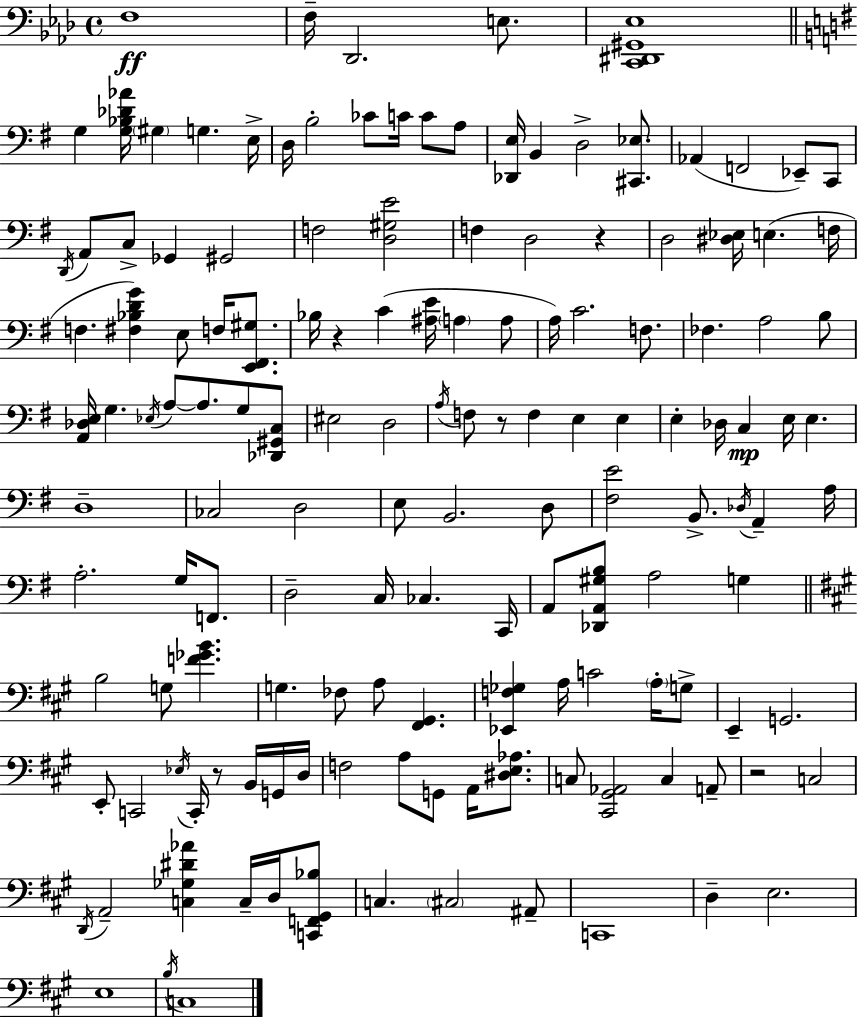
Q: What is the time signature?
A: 4/4